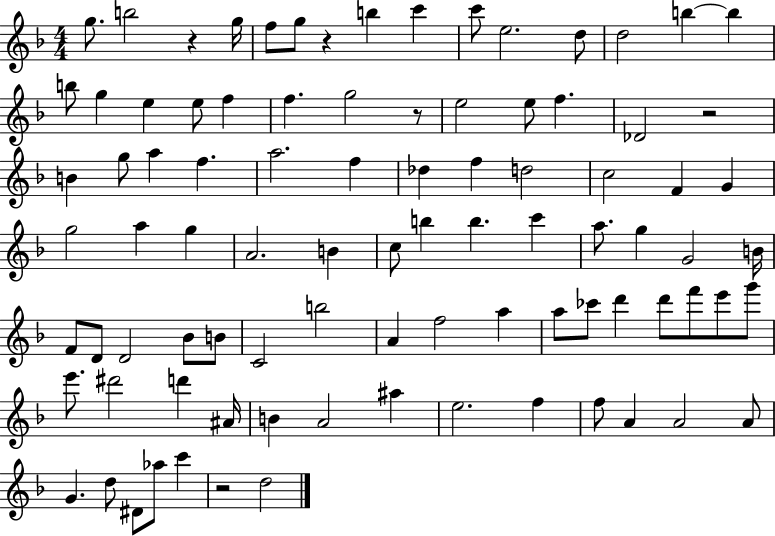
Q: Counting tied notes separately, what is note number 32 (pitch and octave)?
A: F5